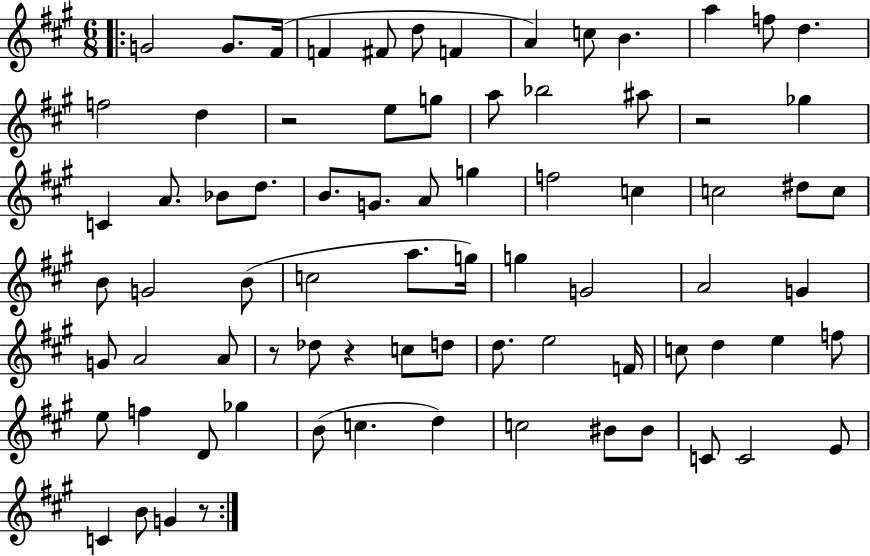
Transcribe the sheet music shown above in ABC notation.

X:1
T:
M:6/8
L:1/8
K:A
|: =G4 =G3/2 (F/2 | =F2 ^F d =F2 | A2) =c B3 | a2 =f d3 |
=f4 d2 | z4 e =g | a _b4 ^a | z4 _g2 |
=C2 A3/2 _B d3/2 | B3/2 =G3/2 A =g2 | =f4 =c2 | =c4 ^d =c |
B =G4 (B | =c4 a3/2 =g/2) | =g2 =G4 | A4 =G2 |
=G A4 A | z _d z2 =c =d | d3/2 e4 =F/2 | =c d2 e2 =f |
e =f2 D _g2 | (B =c3 d2) | =c4 ^B ^B | =C =C4 E |
=C2 B =G2 z :|